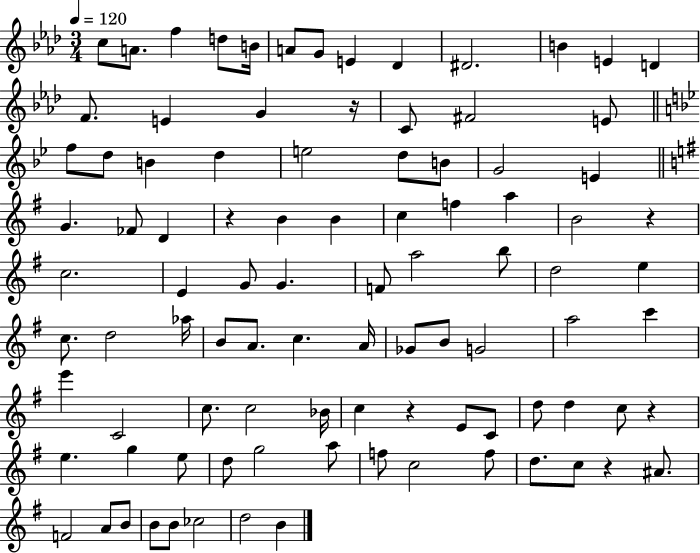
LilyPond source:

{
  \clef treble
  \numericTimeSignature
  \time 3/4
  \key aes \major
  \tempo 4 = 120
  c''8 a'8. f''4 d''8 b'16 | a'8 g'8 e'4 des'4 | dis'2. | b'4 e'4 d'4 | \break f'8. e'4 g'4 r16 | c'8 fis'2 e'8 | \bar "||" \break \key bes \major f''8 d''8 b'4 d''4 | e''2 d''8 b'8 | g'2 e'4 | \bar "||" \break \key g \major g'4. fes'8 d'4 | r4 b'4 b'4 | c''4 f''4 a''4 | b'2 r4 | \break c''2. | e'4 g'8 g'4. | f'8 a''2 b''8 | d''2 e''4 | \break c''8. d''2 aes''16 | b'8 a'8. c''4. a'16 | ges'8 b'8 g'2 | a''2 c'''4 | \break e'''4 c'2 | c''8. c''2 bes'16 | c''4 r4 e'8 c'8 | d''8 d''4 c''8 r4 | \break e''4. g''4 e''8 | d''8 g''2 a''8 | f''8 c''2 f''8 | d''8. c''8 r4 ais'8. | \break f'2 a'8 b'8 | b'8 b'8 ces''2 | d''2 b'4 | \bar "|."
}